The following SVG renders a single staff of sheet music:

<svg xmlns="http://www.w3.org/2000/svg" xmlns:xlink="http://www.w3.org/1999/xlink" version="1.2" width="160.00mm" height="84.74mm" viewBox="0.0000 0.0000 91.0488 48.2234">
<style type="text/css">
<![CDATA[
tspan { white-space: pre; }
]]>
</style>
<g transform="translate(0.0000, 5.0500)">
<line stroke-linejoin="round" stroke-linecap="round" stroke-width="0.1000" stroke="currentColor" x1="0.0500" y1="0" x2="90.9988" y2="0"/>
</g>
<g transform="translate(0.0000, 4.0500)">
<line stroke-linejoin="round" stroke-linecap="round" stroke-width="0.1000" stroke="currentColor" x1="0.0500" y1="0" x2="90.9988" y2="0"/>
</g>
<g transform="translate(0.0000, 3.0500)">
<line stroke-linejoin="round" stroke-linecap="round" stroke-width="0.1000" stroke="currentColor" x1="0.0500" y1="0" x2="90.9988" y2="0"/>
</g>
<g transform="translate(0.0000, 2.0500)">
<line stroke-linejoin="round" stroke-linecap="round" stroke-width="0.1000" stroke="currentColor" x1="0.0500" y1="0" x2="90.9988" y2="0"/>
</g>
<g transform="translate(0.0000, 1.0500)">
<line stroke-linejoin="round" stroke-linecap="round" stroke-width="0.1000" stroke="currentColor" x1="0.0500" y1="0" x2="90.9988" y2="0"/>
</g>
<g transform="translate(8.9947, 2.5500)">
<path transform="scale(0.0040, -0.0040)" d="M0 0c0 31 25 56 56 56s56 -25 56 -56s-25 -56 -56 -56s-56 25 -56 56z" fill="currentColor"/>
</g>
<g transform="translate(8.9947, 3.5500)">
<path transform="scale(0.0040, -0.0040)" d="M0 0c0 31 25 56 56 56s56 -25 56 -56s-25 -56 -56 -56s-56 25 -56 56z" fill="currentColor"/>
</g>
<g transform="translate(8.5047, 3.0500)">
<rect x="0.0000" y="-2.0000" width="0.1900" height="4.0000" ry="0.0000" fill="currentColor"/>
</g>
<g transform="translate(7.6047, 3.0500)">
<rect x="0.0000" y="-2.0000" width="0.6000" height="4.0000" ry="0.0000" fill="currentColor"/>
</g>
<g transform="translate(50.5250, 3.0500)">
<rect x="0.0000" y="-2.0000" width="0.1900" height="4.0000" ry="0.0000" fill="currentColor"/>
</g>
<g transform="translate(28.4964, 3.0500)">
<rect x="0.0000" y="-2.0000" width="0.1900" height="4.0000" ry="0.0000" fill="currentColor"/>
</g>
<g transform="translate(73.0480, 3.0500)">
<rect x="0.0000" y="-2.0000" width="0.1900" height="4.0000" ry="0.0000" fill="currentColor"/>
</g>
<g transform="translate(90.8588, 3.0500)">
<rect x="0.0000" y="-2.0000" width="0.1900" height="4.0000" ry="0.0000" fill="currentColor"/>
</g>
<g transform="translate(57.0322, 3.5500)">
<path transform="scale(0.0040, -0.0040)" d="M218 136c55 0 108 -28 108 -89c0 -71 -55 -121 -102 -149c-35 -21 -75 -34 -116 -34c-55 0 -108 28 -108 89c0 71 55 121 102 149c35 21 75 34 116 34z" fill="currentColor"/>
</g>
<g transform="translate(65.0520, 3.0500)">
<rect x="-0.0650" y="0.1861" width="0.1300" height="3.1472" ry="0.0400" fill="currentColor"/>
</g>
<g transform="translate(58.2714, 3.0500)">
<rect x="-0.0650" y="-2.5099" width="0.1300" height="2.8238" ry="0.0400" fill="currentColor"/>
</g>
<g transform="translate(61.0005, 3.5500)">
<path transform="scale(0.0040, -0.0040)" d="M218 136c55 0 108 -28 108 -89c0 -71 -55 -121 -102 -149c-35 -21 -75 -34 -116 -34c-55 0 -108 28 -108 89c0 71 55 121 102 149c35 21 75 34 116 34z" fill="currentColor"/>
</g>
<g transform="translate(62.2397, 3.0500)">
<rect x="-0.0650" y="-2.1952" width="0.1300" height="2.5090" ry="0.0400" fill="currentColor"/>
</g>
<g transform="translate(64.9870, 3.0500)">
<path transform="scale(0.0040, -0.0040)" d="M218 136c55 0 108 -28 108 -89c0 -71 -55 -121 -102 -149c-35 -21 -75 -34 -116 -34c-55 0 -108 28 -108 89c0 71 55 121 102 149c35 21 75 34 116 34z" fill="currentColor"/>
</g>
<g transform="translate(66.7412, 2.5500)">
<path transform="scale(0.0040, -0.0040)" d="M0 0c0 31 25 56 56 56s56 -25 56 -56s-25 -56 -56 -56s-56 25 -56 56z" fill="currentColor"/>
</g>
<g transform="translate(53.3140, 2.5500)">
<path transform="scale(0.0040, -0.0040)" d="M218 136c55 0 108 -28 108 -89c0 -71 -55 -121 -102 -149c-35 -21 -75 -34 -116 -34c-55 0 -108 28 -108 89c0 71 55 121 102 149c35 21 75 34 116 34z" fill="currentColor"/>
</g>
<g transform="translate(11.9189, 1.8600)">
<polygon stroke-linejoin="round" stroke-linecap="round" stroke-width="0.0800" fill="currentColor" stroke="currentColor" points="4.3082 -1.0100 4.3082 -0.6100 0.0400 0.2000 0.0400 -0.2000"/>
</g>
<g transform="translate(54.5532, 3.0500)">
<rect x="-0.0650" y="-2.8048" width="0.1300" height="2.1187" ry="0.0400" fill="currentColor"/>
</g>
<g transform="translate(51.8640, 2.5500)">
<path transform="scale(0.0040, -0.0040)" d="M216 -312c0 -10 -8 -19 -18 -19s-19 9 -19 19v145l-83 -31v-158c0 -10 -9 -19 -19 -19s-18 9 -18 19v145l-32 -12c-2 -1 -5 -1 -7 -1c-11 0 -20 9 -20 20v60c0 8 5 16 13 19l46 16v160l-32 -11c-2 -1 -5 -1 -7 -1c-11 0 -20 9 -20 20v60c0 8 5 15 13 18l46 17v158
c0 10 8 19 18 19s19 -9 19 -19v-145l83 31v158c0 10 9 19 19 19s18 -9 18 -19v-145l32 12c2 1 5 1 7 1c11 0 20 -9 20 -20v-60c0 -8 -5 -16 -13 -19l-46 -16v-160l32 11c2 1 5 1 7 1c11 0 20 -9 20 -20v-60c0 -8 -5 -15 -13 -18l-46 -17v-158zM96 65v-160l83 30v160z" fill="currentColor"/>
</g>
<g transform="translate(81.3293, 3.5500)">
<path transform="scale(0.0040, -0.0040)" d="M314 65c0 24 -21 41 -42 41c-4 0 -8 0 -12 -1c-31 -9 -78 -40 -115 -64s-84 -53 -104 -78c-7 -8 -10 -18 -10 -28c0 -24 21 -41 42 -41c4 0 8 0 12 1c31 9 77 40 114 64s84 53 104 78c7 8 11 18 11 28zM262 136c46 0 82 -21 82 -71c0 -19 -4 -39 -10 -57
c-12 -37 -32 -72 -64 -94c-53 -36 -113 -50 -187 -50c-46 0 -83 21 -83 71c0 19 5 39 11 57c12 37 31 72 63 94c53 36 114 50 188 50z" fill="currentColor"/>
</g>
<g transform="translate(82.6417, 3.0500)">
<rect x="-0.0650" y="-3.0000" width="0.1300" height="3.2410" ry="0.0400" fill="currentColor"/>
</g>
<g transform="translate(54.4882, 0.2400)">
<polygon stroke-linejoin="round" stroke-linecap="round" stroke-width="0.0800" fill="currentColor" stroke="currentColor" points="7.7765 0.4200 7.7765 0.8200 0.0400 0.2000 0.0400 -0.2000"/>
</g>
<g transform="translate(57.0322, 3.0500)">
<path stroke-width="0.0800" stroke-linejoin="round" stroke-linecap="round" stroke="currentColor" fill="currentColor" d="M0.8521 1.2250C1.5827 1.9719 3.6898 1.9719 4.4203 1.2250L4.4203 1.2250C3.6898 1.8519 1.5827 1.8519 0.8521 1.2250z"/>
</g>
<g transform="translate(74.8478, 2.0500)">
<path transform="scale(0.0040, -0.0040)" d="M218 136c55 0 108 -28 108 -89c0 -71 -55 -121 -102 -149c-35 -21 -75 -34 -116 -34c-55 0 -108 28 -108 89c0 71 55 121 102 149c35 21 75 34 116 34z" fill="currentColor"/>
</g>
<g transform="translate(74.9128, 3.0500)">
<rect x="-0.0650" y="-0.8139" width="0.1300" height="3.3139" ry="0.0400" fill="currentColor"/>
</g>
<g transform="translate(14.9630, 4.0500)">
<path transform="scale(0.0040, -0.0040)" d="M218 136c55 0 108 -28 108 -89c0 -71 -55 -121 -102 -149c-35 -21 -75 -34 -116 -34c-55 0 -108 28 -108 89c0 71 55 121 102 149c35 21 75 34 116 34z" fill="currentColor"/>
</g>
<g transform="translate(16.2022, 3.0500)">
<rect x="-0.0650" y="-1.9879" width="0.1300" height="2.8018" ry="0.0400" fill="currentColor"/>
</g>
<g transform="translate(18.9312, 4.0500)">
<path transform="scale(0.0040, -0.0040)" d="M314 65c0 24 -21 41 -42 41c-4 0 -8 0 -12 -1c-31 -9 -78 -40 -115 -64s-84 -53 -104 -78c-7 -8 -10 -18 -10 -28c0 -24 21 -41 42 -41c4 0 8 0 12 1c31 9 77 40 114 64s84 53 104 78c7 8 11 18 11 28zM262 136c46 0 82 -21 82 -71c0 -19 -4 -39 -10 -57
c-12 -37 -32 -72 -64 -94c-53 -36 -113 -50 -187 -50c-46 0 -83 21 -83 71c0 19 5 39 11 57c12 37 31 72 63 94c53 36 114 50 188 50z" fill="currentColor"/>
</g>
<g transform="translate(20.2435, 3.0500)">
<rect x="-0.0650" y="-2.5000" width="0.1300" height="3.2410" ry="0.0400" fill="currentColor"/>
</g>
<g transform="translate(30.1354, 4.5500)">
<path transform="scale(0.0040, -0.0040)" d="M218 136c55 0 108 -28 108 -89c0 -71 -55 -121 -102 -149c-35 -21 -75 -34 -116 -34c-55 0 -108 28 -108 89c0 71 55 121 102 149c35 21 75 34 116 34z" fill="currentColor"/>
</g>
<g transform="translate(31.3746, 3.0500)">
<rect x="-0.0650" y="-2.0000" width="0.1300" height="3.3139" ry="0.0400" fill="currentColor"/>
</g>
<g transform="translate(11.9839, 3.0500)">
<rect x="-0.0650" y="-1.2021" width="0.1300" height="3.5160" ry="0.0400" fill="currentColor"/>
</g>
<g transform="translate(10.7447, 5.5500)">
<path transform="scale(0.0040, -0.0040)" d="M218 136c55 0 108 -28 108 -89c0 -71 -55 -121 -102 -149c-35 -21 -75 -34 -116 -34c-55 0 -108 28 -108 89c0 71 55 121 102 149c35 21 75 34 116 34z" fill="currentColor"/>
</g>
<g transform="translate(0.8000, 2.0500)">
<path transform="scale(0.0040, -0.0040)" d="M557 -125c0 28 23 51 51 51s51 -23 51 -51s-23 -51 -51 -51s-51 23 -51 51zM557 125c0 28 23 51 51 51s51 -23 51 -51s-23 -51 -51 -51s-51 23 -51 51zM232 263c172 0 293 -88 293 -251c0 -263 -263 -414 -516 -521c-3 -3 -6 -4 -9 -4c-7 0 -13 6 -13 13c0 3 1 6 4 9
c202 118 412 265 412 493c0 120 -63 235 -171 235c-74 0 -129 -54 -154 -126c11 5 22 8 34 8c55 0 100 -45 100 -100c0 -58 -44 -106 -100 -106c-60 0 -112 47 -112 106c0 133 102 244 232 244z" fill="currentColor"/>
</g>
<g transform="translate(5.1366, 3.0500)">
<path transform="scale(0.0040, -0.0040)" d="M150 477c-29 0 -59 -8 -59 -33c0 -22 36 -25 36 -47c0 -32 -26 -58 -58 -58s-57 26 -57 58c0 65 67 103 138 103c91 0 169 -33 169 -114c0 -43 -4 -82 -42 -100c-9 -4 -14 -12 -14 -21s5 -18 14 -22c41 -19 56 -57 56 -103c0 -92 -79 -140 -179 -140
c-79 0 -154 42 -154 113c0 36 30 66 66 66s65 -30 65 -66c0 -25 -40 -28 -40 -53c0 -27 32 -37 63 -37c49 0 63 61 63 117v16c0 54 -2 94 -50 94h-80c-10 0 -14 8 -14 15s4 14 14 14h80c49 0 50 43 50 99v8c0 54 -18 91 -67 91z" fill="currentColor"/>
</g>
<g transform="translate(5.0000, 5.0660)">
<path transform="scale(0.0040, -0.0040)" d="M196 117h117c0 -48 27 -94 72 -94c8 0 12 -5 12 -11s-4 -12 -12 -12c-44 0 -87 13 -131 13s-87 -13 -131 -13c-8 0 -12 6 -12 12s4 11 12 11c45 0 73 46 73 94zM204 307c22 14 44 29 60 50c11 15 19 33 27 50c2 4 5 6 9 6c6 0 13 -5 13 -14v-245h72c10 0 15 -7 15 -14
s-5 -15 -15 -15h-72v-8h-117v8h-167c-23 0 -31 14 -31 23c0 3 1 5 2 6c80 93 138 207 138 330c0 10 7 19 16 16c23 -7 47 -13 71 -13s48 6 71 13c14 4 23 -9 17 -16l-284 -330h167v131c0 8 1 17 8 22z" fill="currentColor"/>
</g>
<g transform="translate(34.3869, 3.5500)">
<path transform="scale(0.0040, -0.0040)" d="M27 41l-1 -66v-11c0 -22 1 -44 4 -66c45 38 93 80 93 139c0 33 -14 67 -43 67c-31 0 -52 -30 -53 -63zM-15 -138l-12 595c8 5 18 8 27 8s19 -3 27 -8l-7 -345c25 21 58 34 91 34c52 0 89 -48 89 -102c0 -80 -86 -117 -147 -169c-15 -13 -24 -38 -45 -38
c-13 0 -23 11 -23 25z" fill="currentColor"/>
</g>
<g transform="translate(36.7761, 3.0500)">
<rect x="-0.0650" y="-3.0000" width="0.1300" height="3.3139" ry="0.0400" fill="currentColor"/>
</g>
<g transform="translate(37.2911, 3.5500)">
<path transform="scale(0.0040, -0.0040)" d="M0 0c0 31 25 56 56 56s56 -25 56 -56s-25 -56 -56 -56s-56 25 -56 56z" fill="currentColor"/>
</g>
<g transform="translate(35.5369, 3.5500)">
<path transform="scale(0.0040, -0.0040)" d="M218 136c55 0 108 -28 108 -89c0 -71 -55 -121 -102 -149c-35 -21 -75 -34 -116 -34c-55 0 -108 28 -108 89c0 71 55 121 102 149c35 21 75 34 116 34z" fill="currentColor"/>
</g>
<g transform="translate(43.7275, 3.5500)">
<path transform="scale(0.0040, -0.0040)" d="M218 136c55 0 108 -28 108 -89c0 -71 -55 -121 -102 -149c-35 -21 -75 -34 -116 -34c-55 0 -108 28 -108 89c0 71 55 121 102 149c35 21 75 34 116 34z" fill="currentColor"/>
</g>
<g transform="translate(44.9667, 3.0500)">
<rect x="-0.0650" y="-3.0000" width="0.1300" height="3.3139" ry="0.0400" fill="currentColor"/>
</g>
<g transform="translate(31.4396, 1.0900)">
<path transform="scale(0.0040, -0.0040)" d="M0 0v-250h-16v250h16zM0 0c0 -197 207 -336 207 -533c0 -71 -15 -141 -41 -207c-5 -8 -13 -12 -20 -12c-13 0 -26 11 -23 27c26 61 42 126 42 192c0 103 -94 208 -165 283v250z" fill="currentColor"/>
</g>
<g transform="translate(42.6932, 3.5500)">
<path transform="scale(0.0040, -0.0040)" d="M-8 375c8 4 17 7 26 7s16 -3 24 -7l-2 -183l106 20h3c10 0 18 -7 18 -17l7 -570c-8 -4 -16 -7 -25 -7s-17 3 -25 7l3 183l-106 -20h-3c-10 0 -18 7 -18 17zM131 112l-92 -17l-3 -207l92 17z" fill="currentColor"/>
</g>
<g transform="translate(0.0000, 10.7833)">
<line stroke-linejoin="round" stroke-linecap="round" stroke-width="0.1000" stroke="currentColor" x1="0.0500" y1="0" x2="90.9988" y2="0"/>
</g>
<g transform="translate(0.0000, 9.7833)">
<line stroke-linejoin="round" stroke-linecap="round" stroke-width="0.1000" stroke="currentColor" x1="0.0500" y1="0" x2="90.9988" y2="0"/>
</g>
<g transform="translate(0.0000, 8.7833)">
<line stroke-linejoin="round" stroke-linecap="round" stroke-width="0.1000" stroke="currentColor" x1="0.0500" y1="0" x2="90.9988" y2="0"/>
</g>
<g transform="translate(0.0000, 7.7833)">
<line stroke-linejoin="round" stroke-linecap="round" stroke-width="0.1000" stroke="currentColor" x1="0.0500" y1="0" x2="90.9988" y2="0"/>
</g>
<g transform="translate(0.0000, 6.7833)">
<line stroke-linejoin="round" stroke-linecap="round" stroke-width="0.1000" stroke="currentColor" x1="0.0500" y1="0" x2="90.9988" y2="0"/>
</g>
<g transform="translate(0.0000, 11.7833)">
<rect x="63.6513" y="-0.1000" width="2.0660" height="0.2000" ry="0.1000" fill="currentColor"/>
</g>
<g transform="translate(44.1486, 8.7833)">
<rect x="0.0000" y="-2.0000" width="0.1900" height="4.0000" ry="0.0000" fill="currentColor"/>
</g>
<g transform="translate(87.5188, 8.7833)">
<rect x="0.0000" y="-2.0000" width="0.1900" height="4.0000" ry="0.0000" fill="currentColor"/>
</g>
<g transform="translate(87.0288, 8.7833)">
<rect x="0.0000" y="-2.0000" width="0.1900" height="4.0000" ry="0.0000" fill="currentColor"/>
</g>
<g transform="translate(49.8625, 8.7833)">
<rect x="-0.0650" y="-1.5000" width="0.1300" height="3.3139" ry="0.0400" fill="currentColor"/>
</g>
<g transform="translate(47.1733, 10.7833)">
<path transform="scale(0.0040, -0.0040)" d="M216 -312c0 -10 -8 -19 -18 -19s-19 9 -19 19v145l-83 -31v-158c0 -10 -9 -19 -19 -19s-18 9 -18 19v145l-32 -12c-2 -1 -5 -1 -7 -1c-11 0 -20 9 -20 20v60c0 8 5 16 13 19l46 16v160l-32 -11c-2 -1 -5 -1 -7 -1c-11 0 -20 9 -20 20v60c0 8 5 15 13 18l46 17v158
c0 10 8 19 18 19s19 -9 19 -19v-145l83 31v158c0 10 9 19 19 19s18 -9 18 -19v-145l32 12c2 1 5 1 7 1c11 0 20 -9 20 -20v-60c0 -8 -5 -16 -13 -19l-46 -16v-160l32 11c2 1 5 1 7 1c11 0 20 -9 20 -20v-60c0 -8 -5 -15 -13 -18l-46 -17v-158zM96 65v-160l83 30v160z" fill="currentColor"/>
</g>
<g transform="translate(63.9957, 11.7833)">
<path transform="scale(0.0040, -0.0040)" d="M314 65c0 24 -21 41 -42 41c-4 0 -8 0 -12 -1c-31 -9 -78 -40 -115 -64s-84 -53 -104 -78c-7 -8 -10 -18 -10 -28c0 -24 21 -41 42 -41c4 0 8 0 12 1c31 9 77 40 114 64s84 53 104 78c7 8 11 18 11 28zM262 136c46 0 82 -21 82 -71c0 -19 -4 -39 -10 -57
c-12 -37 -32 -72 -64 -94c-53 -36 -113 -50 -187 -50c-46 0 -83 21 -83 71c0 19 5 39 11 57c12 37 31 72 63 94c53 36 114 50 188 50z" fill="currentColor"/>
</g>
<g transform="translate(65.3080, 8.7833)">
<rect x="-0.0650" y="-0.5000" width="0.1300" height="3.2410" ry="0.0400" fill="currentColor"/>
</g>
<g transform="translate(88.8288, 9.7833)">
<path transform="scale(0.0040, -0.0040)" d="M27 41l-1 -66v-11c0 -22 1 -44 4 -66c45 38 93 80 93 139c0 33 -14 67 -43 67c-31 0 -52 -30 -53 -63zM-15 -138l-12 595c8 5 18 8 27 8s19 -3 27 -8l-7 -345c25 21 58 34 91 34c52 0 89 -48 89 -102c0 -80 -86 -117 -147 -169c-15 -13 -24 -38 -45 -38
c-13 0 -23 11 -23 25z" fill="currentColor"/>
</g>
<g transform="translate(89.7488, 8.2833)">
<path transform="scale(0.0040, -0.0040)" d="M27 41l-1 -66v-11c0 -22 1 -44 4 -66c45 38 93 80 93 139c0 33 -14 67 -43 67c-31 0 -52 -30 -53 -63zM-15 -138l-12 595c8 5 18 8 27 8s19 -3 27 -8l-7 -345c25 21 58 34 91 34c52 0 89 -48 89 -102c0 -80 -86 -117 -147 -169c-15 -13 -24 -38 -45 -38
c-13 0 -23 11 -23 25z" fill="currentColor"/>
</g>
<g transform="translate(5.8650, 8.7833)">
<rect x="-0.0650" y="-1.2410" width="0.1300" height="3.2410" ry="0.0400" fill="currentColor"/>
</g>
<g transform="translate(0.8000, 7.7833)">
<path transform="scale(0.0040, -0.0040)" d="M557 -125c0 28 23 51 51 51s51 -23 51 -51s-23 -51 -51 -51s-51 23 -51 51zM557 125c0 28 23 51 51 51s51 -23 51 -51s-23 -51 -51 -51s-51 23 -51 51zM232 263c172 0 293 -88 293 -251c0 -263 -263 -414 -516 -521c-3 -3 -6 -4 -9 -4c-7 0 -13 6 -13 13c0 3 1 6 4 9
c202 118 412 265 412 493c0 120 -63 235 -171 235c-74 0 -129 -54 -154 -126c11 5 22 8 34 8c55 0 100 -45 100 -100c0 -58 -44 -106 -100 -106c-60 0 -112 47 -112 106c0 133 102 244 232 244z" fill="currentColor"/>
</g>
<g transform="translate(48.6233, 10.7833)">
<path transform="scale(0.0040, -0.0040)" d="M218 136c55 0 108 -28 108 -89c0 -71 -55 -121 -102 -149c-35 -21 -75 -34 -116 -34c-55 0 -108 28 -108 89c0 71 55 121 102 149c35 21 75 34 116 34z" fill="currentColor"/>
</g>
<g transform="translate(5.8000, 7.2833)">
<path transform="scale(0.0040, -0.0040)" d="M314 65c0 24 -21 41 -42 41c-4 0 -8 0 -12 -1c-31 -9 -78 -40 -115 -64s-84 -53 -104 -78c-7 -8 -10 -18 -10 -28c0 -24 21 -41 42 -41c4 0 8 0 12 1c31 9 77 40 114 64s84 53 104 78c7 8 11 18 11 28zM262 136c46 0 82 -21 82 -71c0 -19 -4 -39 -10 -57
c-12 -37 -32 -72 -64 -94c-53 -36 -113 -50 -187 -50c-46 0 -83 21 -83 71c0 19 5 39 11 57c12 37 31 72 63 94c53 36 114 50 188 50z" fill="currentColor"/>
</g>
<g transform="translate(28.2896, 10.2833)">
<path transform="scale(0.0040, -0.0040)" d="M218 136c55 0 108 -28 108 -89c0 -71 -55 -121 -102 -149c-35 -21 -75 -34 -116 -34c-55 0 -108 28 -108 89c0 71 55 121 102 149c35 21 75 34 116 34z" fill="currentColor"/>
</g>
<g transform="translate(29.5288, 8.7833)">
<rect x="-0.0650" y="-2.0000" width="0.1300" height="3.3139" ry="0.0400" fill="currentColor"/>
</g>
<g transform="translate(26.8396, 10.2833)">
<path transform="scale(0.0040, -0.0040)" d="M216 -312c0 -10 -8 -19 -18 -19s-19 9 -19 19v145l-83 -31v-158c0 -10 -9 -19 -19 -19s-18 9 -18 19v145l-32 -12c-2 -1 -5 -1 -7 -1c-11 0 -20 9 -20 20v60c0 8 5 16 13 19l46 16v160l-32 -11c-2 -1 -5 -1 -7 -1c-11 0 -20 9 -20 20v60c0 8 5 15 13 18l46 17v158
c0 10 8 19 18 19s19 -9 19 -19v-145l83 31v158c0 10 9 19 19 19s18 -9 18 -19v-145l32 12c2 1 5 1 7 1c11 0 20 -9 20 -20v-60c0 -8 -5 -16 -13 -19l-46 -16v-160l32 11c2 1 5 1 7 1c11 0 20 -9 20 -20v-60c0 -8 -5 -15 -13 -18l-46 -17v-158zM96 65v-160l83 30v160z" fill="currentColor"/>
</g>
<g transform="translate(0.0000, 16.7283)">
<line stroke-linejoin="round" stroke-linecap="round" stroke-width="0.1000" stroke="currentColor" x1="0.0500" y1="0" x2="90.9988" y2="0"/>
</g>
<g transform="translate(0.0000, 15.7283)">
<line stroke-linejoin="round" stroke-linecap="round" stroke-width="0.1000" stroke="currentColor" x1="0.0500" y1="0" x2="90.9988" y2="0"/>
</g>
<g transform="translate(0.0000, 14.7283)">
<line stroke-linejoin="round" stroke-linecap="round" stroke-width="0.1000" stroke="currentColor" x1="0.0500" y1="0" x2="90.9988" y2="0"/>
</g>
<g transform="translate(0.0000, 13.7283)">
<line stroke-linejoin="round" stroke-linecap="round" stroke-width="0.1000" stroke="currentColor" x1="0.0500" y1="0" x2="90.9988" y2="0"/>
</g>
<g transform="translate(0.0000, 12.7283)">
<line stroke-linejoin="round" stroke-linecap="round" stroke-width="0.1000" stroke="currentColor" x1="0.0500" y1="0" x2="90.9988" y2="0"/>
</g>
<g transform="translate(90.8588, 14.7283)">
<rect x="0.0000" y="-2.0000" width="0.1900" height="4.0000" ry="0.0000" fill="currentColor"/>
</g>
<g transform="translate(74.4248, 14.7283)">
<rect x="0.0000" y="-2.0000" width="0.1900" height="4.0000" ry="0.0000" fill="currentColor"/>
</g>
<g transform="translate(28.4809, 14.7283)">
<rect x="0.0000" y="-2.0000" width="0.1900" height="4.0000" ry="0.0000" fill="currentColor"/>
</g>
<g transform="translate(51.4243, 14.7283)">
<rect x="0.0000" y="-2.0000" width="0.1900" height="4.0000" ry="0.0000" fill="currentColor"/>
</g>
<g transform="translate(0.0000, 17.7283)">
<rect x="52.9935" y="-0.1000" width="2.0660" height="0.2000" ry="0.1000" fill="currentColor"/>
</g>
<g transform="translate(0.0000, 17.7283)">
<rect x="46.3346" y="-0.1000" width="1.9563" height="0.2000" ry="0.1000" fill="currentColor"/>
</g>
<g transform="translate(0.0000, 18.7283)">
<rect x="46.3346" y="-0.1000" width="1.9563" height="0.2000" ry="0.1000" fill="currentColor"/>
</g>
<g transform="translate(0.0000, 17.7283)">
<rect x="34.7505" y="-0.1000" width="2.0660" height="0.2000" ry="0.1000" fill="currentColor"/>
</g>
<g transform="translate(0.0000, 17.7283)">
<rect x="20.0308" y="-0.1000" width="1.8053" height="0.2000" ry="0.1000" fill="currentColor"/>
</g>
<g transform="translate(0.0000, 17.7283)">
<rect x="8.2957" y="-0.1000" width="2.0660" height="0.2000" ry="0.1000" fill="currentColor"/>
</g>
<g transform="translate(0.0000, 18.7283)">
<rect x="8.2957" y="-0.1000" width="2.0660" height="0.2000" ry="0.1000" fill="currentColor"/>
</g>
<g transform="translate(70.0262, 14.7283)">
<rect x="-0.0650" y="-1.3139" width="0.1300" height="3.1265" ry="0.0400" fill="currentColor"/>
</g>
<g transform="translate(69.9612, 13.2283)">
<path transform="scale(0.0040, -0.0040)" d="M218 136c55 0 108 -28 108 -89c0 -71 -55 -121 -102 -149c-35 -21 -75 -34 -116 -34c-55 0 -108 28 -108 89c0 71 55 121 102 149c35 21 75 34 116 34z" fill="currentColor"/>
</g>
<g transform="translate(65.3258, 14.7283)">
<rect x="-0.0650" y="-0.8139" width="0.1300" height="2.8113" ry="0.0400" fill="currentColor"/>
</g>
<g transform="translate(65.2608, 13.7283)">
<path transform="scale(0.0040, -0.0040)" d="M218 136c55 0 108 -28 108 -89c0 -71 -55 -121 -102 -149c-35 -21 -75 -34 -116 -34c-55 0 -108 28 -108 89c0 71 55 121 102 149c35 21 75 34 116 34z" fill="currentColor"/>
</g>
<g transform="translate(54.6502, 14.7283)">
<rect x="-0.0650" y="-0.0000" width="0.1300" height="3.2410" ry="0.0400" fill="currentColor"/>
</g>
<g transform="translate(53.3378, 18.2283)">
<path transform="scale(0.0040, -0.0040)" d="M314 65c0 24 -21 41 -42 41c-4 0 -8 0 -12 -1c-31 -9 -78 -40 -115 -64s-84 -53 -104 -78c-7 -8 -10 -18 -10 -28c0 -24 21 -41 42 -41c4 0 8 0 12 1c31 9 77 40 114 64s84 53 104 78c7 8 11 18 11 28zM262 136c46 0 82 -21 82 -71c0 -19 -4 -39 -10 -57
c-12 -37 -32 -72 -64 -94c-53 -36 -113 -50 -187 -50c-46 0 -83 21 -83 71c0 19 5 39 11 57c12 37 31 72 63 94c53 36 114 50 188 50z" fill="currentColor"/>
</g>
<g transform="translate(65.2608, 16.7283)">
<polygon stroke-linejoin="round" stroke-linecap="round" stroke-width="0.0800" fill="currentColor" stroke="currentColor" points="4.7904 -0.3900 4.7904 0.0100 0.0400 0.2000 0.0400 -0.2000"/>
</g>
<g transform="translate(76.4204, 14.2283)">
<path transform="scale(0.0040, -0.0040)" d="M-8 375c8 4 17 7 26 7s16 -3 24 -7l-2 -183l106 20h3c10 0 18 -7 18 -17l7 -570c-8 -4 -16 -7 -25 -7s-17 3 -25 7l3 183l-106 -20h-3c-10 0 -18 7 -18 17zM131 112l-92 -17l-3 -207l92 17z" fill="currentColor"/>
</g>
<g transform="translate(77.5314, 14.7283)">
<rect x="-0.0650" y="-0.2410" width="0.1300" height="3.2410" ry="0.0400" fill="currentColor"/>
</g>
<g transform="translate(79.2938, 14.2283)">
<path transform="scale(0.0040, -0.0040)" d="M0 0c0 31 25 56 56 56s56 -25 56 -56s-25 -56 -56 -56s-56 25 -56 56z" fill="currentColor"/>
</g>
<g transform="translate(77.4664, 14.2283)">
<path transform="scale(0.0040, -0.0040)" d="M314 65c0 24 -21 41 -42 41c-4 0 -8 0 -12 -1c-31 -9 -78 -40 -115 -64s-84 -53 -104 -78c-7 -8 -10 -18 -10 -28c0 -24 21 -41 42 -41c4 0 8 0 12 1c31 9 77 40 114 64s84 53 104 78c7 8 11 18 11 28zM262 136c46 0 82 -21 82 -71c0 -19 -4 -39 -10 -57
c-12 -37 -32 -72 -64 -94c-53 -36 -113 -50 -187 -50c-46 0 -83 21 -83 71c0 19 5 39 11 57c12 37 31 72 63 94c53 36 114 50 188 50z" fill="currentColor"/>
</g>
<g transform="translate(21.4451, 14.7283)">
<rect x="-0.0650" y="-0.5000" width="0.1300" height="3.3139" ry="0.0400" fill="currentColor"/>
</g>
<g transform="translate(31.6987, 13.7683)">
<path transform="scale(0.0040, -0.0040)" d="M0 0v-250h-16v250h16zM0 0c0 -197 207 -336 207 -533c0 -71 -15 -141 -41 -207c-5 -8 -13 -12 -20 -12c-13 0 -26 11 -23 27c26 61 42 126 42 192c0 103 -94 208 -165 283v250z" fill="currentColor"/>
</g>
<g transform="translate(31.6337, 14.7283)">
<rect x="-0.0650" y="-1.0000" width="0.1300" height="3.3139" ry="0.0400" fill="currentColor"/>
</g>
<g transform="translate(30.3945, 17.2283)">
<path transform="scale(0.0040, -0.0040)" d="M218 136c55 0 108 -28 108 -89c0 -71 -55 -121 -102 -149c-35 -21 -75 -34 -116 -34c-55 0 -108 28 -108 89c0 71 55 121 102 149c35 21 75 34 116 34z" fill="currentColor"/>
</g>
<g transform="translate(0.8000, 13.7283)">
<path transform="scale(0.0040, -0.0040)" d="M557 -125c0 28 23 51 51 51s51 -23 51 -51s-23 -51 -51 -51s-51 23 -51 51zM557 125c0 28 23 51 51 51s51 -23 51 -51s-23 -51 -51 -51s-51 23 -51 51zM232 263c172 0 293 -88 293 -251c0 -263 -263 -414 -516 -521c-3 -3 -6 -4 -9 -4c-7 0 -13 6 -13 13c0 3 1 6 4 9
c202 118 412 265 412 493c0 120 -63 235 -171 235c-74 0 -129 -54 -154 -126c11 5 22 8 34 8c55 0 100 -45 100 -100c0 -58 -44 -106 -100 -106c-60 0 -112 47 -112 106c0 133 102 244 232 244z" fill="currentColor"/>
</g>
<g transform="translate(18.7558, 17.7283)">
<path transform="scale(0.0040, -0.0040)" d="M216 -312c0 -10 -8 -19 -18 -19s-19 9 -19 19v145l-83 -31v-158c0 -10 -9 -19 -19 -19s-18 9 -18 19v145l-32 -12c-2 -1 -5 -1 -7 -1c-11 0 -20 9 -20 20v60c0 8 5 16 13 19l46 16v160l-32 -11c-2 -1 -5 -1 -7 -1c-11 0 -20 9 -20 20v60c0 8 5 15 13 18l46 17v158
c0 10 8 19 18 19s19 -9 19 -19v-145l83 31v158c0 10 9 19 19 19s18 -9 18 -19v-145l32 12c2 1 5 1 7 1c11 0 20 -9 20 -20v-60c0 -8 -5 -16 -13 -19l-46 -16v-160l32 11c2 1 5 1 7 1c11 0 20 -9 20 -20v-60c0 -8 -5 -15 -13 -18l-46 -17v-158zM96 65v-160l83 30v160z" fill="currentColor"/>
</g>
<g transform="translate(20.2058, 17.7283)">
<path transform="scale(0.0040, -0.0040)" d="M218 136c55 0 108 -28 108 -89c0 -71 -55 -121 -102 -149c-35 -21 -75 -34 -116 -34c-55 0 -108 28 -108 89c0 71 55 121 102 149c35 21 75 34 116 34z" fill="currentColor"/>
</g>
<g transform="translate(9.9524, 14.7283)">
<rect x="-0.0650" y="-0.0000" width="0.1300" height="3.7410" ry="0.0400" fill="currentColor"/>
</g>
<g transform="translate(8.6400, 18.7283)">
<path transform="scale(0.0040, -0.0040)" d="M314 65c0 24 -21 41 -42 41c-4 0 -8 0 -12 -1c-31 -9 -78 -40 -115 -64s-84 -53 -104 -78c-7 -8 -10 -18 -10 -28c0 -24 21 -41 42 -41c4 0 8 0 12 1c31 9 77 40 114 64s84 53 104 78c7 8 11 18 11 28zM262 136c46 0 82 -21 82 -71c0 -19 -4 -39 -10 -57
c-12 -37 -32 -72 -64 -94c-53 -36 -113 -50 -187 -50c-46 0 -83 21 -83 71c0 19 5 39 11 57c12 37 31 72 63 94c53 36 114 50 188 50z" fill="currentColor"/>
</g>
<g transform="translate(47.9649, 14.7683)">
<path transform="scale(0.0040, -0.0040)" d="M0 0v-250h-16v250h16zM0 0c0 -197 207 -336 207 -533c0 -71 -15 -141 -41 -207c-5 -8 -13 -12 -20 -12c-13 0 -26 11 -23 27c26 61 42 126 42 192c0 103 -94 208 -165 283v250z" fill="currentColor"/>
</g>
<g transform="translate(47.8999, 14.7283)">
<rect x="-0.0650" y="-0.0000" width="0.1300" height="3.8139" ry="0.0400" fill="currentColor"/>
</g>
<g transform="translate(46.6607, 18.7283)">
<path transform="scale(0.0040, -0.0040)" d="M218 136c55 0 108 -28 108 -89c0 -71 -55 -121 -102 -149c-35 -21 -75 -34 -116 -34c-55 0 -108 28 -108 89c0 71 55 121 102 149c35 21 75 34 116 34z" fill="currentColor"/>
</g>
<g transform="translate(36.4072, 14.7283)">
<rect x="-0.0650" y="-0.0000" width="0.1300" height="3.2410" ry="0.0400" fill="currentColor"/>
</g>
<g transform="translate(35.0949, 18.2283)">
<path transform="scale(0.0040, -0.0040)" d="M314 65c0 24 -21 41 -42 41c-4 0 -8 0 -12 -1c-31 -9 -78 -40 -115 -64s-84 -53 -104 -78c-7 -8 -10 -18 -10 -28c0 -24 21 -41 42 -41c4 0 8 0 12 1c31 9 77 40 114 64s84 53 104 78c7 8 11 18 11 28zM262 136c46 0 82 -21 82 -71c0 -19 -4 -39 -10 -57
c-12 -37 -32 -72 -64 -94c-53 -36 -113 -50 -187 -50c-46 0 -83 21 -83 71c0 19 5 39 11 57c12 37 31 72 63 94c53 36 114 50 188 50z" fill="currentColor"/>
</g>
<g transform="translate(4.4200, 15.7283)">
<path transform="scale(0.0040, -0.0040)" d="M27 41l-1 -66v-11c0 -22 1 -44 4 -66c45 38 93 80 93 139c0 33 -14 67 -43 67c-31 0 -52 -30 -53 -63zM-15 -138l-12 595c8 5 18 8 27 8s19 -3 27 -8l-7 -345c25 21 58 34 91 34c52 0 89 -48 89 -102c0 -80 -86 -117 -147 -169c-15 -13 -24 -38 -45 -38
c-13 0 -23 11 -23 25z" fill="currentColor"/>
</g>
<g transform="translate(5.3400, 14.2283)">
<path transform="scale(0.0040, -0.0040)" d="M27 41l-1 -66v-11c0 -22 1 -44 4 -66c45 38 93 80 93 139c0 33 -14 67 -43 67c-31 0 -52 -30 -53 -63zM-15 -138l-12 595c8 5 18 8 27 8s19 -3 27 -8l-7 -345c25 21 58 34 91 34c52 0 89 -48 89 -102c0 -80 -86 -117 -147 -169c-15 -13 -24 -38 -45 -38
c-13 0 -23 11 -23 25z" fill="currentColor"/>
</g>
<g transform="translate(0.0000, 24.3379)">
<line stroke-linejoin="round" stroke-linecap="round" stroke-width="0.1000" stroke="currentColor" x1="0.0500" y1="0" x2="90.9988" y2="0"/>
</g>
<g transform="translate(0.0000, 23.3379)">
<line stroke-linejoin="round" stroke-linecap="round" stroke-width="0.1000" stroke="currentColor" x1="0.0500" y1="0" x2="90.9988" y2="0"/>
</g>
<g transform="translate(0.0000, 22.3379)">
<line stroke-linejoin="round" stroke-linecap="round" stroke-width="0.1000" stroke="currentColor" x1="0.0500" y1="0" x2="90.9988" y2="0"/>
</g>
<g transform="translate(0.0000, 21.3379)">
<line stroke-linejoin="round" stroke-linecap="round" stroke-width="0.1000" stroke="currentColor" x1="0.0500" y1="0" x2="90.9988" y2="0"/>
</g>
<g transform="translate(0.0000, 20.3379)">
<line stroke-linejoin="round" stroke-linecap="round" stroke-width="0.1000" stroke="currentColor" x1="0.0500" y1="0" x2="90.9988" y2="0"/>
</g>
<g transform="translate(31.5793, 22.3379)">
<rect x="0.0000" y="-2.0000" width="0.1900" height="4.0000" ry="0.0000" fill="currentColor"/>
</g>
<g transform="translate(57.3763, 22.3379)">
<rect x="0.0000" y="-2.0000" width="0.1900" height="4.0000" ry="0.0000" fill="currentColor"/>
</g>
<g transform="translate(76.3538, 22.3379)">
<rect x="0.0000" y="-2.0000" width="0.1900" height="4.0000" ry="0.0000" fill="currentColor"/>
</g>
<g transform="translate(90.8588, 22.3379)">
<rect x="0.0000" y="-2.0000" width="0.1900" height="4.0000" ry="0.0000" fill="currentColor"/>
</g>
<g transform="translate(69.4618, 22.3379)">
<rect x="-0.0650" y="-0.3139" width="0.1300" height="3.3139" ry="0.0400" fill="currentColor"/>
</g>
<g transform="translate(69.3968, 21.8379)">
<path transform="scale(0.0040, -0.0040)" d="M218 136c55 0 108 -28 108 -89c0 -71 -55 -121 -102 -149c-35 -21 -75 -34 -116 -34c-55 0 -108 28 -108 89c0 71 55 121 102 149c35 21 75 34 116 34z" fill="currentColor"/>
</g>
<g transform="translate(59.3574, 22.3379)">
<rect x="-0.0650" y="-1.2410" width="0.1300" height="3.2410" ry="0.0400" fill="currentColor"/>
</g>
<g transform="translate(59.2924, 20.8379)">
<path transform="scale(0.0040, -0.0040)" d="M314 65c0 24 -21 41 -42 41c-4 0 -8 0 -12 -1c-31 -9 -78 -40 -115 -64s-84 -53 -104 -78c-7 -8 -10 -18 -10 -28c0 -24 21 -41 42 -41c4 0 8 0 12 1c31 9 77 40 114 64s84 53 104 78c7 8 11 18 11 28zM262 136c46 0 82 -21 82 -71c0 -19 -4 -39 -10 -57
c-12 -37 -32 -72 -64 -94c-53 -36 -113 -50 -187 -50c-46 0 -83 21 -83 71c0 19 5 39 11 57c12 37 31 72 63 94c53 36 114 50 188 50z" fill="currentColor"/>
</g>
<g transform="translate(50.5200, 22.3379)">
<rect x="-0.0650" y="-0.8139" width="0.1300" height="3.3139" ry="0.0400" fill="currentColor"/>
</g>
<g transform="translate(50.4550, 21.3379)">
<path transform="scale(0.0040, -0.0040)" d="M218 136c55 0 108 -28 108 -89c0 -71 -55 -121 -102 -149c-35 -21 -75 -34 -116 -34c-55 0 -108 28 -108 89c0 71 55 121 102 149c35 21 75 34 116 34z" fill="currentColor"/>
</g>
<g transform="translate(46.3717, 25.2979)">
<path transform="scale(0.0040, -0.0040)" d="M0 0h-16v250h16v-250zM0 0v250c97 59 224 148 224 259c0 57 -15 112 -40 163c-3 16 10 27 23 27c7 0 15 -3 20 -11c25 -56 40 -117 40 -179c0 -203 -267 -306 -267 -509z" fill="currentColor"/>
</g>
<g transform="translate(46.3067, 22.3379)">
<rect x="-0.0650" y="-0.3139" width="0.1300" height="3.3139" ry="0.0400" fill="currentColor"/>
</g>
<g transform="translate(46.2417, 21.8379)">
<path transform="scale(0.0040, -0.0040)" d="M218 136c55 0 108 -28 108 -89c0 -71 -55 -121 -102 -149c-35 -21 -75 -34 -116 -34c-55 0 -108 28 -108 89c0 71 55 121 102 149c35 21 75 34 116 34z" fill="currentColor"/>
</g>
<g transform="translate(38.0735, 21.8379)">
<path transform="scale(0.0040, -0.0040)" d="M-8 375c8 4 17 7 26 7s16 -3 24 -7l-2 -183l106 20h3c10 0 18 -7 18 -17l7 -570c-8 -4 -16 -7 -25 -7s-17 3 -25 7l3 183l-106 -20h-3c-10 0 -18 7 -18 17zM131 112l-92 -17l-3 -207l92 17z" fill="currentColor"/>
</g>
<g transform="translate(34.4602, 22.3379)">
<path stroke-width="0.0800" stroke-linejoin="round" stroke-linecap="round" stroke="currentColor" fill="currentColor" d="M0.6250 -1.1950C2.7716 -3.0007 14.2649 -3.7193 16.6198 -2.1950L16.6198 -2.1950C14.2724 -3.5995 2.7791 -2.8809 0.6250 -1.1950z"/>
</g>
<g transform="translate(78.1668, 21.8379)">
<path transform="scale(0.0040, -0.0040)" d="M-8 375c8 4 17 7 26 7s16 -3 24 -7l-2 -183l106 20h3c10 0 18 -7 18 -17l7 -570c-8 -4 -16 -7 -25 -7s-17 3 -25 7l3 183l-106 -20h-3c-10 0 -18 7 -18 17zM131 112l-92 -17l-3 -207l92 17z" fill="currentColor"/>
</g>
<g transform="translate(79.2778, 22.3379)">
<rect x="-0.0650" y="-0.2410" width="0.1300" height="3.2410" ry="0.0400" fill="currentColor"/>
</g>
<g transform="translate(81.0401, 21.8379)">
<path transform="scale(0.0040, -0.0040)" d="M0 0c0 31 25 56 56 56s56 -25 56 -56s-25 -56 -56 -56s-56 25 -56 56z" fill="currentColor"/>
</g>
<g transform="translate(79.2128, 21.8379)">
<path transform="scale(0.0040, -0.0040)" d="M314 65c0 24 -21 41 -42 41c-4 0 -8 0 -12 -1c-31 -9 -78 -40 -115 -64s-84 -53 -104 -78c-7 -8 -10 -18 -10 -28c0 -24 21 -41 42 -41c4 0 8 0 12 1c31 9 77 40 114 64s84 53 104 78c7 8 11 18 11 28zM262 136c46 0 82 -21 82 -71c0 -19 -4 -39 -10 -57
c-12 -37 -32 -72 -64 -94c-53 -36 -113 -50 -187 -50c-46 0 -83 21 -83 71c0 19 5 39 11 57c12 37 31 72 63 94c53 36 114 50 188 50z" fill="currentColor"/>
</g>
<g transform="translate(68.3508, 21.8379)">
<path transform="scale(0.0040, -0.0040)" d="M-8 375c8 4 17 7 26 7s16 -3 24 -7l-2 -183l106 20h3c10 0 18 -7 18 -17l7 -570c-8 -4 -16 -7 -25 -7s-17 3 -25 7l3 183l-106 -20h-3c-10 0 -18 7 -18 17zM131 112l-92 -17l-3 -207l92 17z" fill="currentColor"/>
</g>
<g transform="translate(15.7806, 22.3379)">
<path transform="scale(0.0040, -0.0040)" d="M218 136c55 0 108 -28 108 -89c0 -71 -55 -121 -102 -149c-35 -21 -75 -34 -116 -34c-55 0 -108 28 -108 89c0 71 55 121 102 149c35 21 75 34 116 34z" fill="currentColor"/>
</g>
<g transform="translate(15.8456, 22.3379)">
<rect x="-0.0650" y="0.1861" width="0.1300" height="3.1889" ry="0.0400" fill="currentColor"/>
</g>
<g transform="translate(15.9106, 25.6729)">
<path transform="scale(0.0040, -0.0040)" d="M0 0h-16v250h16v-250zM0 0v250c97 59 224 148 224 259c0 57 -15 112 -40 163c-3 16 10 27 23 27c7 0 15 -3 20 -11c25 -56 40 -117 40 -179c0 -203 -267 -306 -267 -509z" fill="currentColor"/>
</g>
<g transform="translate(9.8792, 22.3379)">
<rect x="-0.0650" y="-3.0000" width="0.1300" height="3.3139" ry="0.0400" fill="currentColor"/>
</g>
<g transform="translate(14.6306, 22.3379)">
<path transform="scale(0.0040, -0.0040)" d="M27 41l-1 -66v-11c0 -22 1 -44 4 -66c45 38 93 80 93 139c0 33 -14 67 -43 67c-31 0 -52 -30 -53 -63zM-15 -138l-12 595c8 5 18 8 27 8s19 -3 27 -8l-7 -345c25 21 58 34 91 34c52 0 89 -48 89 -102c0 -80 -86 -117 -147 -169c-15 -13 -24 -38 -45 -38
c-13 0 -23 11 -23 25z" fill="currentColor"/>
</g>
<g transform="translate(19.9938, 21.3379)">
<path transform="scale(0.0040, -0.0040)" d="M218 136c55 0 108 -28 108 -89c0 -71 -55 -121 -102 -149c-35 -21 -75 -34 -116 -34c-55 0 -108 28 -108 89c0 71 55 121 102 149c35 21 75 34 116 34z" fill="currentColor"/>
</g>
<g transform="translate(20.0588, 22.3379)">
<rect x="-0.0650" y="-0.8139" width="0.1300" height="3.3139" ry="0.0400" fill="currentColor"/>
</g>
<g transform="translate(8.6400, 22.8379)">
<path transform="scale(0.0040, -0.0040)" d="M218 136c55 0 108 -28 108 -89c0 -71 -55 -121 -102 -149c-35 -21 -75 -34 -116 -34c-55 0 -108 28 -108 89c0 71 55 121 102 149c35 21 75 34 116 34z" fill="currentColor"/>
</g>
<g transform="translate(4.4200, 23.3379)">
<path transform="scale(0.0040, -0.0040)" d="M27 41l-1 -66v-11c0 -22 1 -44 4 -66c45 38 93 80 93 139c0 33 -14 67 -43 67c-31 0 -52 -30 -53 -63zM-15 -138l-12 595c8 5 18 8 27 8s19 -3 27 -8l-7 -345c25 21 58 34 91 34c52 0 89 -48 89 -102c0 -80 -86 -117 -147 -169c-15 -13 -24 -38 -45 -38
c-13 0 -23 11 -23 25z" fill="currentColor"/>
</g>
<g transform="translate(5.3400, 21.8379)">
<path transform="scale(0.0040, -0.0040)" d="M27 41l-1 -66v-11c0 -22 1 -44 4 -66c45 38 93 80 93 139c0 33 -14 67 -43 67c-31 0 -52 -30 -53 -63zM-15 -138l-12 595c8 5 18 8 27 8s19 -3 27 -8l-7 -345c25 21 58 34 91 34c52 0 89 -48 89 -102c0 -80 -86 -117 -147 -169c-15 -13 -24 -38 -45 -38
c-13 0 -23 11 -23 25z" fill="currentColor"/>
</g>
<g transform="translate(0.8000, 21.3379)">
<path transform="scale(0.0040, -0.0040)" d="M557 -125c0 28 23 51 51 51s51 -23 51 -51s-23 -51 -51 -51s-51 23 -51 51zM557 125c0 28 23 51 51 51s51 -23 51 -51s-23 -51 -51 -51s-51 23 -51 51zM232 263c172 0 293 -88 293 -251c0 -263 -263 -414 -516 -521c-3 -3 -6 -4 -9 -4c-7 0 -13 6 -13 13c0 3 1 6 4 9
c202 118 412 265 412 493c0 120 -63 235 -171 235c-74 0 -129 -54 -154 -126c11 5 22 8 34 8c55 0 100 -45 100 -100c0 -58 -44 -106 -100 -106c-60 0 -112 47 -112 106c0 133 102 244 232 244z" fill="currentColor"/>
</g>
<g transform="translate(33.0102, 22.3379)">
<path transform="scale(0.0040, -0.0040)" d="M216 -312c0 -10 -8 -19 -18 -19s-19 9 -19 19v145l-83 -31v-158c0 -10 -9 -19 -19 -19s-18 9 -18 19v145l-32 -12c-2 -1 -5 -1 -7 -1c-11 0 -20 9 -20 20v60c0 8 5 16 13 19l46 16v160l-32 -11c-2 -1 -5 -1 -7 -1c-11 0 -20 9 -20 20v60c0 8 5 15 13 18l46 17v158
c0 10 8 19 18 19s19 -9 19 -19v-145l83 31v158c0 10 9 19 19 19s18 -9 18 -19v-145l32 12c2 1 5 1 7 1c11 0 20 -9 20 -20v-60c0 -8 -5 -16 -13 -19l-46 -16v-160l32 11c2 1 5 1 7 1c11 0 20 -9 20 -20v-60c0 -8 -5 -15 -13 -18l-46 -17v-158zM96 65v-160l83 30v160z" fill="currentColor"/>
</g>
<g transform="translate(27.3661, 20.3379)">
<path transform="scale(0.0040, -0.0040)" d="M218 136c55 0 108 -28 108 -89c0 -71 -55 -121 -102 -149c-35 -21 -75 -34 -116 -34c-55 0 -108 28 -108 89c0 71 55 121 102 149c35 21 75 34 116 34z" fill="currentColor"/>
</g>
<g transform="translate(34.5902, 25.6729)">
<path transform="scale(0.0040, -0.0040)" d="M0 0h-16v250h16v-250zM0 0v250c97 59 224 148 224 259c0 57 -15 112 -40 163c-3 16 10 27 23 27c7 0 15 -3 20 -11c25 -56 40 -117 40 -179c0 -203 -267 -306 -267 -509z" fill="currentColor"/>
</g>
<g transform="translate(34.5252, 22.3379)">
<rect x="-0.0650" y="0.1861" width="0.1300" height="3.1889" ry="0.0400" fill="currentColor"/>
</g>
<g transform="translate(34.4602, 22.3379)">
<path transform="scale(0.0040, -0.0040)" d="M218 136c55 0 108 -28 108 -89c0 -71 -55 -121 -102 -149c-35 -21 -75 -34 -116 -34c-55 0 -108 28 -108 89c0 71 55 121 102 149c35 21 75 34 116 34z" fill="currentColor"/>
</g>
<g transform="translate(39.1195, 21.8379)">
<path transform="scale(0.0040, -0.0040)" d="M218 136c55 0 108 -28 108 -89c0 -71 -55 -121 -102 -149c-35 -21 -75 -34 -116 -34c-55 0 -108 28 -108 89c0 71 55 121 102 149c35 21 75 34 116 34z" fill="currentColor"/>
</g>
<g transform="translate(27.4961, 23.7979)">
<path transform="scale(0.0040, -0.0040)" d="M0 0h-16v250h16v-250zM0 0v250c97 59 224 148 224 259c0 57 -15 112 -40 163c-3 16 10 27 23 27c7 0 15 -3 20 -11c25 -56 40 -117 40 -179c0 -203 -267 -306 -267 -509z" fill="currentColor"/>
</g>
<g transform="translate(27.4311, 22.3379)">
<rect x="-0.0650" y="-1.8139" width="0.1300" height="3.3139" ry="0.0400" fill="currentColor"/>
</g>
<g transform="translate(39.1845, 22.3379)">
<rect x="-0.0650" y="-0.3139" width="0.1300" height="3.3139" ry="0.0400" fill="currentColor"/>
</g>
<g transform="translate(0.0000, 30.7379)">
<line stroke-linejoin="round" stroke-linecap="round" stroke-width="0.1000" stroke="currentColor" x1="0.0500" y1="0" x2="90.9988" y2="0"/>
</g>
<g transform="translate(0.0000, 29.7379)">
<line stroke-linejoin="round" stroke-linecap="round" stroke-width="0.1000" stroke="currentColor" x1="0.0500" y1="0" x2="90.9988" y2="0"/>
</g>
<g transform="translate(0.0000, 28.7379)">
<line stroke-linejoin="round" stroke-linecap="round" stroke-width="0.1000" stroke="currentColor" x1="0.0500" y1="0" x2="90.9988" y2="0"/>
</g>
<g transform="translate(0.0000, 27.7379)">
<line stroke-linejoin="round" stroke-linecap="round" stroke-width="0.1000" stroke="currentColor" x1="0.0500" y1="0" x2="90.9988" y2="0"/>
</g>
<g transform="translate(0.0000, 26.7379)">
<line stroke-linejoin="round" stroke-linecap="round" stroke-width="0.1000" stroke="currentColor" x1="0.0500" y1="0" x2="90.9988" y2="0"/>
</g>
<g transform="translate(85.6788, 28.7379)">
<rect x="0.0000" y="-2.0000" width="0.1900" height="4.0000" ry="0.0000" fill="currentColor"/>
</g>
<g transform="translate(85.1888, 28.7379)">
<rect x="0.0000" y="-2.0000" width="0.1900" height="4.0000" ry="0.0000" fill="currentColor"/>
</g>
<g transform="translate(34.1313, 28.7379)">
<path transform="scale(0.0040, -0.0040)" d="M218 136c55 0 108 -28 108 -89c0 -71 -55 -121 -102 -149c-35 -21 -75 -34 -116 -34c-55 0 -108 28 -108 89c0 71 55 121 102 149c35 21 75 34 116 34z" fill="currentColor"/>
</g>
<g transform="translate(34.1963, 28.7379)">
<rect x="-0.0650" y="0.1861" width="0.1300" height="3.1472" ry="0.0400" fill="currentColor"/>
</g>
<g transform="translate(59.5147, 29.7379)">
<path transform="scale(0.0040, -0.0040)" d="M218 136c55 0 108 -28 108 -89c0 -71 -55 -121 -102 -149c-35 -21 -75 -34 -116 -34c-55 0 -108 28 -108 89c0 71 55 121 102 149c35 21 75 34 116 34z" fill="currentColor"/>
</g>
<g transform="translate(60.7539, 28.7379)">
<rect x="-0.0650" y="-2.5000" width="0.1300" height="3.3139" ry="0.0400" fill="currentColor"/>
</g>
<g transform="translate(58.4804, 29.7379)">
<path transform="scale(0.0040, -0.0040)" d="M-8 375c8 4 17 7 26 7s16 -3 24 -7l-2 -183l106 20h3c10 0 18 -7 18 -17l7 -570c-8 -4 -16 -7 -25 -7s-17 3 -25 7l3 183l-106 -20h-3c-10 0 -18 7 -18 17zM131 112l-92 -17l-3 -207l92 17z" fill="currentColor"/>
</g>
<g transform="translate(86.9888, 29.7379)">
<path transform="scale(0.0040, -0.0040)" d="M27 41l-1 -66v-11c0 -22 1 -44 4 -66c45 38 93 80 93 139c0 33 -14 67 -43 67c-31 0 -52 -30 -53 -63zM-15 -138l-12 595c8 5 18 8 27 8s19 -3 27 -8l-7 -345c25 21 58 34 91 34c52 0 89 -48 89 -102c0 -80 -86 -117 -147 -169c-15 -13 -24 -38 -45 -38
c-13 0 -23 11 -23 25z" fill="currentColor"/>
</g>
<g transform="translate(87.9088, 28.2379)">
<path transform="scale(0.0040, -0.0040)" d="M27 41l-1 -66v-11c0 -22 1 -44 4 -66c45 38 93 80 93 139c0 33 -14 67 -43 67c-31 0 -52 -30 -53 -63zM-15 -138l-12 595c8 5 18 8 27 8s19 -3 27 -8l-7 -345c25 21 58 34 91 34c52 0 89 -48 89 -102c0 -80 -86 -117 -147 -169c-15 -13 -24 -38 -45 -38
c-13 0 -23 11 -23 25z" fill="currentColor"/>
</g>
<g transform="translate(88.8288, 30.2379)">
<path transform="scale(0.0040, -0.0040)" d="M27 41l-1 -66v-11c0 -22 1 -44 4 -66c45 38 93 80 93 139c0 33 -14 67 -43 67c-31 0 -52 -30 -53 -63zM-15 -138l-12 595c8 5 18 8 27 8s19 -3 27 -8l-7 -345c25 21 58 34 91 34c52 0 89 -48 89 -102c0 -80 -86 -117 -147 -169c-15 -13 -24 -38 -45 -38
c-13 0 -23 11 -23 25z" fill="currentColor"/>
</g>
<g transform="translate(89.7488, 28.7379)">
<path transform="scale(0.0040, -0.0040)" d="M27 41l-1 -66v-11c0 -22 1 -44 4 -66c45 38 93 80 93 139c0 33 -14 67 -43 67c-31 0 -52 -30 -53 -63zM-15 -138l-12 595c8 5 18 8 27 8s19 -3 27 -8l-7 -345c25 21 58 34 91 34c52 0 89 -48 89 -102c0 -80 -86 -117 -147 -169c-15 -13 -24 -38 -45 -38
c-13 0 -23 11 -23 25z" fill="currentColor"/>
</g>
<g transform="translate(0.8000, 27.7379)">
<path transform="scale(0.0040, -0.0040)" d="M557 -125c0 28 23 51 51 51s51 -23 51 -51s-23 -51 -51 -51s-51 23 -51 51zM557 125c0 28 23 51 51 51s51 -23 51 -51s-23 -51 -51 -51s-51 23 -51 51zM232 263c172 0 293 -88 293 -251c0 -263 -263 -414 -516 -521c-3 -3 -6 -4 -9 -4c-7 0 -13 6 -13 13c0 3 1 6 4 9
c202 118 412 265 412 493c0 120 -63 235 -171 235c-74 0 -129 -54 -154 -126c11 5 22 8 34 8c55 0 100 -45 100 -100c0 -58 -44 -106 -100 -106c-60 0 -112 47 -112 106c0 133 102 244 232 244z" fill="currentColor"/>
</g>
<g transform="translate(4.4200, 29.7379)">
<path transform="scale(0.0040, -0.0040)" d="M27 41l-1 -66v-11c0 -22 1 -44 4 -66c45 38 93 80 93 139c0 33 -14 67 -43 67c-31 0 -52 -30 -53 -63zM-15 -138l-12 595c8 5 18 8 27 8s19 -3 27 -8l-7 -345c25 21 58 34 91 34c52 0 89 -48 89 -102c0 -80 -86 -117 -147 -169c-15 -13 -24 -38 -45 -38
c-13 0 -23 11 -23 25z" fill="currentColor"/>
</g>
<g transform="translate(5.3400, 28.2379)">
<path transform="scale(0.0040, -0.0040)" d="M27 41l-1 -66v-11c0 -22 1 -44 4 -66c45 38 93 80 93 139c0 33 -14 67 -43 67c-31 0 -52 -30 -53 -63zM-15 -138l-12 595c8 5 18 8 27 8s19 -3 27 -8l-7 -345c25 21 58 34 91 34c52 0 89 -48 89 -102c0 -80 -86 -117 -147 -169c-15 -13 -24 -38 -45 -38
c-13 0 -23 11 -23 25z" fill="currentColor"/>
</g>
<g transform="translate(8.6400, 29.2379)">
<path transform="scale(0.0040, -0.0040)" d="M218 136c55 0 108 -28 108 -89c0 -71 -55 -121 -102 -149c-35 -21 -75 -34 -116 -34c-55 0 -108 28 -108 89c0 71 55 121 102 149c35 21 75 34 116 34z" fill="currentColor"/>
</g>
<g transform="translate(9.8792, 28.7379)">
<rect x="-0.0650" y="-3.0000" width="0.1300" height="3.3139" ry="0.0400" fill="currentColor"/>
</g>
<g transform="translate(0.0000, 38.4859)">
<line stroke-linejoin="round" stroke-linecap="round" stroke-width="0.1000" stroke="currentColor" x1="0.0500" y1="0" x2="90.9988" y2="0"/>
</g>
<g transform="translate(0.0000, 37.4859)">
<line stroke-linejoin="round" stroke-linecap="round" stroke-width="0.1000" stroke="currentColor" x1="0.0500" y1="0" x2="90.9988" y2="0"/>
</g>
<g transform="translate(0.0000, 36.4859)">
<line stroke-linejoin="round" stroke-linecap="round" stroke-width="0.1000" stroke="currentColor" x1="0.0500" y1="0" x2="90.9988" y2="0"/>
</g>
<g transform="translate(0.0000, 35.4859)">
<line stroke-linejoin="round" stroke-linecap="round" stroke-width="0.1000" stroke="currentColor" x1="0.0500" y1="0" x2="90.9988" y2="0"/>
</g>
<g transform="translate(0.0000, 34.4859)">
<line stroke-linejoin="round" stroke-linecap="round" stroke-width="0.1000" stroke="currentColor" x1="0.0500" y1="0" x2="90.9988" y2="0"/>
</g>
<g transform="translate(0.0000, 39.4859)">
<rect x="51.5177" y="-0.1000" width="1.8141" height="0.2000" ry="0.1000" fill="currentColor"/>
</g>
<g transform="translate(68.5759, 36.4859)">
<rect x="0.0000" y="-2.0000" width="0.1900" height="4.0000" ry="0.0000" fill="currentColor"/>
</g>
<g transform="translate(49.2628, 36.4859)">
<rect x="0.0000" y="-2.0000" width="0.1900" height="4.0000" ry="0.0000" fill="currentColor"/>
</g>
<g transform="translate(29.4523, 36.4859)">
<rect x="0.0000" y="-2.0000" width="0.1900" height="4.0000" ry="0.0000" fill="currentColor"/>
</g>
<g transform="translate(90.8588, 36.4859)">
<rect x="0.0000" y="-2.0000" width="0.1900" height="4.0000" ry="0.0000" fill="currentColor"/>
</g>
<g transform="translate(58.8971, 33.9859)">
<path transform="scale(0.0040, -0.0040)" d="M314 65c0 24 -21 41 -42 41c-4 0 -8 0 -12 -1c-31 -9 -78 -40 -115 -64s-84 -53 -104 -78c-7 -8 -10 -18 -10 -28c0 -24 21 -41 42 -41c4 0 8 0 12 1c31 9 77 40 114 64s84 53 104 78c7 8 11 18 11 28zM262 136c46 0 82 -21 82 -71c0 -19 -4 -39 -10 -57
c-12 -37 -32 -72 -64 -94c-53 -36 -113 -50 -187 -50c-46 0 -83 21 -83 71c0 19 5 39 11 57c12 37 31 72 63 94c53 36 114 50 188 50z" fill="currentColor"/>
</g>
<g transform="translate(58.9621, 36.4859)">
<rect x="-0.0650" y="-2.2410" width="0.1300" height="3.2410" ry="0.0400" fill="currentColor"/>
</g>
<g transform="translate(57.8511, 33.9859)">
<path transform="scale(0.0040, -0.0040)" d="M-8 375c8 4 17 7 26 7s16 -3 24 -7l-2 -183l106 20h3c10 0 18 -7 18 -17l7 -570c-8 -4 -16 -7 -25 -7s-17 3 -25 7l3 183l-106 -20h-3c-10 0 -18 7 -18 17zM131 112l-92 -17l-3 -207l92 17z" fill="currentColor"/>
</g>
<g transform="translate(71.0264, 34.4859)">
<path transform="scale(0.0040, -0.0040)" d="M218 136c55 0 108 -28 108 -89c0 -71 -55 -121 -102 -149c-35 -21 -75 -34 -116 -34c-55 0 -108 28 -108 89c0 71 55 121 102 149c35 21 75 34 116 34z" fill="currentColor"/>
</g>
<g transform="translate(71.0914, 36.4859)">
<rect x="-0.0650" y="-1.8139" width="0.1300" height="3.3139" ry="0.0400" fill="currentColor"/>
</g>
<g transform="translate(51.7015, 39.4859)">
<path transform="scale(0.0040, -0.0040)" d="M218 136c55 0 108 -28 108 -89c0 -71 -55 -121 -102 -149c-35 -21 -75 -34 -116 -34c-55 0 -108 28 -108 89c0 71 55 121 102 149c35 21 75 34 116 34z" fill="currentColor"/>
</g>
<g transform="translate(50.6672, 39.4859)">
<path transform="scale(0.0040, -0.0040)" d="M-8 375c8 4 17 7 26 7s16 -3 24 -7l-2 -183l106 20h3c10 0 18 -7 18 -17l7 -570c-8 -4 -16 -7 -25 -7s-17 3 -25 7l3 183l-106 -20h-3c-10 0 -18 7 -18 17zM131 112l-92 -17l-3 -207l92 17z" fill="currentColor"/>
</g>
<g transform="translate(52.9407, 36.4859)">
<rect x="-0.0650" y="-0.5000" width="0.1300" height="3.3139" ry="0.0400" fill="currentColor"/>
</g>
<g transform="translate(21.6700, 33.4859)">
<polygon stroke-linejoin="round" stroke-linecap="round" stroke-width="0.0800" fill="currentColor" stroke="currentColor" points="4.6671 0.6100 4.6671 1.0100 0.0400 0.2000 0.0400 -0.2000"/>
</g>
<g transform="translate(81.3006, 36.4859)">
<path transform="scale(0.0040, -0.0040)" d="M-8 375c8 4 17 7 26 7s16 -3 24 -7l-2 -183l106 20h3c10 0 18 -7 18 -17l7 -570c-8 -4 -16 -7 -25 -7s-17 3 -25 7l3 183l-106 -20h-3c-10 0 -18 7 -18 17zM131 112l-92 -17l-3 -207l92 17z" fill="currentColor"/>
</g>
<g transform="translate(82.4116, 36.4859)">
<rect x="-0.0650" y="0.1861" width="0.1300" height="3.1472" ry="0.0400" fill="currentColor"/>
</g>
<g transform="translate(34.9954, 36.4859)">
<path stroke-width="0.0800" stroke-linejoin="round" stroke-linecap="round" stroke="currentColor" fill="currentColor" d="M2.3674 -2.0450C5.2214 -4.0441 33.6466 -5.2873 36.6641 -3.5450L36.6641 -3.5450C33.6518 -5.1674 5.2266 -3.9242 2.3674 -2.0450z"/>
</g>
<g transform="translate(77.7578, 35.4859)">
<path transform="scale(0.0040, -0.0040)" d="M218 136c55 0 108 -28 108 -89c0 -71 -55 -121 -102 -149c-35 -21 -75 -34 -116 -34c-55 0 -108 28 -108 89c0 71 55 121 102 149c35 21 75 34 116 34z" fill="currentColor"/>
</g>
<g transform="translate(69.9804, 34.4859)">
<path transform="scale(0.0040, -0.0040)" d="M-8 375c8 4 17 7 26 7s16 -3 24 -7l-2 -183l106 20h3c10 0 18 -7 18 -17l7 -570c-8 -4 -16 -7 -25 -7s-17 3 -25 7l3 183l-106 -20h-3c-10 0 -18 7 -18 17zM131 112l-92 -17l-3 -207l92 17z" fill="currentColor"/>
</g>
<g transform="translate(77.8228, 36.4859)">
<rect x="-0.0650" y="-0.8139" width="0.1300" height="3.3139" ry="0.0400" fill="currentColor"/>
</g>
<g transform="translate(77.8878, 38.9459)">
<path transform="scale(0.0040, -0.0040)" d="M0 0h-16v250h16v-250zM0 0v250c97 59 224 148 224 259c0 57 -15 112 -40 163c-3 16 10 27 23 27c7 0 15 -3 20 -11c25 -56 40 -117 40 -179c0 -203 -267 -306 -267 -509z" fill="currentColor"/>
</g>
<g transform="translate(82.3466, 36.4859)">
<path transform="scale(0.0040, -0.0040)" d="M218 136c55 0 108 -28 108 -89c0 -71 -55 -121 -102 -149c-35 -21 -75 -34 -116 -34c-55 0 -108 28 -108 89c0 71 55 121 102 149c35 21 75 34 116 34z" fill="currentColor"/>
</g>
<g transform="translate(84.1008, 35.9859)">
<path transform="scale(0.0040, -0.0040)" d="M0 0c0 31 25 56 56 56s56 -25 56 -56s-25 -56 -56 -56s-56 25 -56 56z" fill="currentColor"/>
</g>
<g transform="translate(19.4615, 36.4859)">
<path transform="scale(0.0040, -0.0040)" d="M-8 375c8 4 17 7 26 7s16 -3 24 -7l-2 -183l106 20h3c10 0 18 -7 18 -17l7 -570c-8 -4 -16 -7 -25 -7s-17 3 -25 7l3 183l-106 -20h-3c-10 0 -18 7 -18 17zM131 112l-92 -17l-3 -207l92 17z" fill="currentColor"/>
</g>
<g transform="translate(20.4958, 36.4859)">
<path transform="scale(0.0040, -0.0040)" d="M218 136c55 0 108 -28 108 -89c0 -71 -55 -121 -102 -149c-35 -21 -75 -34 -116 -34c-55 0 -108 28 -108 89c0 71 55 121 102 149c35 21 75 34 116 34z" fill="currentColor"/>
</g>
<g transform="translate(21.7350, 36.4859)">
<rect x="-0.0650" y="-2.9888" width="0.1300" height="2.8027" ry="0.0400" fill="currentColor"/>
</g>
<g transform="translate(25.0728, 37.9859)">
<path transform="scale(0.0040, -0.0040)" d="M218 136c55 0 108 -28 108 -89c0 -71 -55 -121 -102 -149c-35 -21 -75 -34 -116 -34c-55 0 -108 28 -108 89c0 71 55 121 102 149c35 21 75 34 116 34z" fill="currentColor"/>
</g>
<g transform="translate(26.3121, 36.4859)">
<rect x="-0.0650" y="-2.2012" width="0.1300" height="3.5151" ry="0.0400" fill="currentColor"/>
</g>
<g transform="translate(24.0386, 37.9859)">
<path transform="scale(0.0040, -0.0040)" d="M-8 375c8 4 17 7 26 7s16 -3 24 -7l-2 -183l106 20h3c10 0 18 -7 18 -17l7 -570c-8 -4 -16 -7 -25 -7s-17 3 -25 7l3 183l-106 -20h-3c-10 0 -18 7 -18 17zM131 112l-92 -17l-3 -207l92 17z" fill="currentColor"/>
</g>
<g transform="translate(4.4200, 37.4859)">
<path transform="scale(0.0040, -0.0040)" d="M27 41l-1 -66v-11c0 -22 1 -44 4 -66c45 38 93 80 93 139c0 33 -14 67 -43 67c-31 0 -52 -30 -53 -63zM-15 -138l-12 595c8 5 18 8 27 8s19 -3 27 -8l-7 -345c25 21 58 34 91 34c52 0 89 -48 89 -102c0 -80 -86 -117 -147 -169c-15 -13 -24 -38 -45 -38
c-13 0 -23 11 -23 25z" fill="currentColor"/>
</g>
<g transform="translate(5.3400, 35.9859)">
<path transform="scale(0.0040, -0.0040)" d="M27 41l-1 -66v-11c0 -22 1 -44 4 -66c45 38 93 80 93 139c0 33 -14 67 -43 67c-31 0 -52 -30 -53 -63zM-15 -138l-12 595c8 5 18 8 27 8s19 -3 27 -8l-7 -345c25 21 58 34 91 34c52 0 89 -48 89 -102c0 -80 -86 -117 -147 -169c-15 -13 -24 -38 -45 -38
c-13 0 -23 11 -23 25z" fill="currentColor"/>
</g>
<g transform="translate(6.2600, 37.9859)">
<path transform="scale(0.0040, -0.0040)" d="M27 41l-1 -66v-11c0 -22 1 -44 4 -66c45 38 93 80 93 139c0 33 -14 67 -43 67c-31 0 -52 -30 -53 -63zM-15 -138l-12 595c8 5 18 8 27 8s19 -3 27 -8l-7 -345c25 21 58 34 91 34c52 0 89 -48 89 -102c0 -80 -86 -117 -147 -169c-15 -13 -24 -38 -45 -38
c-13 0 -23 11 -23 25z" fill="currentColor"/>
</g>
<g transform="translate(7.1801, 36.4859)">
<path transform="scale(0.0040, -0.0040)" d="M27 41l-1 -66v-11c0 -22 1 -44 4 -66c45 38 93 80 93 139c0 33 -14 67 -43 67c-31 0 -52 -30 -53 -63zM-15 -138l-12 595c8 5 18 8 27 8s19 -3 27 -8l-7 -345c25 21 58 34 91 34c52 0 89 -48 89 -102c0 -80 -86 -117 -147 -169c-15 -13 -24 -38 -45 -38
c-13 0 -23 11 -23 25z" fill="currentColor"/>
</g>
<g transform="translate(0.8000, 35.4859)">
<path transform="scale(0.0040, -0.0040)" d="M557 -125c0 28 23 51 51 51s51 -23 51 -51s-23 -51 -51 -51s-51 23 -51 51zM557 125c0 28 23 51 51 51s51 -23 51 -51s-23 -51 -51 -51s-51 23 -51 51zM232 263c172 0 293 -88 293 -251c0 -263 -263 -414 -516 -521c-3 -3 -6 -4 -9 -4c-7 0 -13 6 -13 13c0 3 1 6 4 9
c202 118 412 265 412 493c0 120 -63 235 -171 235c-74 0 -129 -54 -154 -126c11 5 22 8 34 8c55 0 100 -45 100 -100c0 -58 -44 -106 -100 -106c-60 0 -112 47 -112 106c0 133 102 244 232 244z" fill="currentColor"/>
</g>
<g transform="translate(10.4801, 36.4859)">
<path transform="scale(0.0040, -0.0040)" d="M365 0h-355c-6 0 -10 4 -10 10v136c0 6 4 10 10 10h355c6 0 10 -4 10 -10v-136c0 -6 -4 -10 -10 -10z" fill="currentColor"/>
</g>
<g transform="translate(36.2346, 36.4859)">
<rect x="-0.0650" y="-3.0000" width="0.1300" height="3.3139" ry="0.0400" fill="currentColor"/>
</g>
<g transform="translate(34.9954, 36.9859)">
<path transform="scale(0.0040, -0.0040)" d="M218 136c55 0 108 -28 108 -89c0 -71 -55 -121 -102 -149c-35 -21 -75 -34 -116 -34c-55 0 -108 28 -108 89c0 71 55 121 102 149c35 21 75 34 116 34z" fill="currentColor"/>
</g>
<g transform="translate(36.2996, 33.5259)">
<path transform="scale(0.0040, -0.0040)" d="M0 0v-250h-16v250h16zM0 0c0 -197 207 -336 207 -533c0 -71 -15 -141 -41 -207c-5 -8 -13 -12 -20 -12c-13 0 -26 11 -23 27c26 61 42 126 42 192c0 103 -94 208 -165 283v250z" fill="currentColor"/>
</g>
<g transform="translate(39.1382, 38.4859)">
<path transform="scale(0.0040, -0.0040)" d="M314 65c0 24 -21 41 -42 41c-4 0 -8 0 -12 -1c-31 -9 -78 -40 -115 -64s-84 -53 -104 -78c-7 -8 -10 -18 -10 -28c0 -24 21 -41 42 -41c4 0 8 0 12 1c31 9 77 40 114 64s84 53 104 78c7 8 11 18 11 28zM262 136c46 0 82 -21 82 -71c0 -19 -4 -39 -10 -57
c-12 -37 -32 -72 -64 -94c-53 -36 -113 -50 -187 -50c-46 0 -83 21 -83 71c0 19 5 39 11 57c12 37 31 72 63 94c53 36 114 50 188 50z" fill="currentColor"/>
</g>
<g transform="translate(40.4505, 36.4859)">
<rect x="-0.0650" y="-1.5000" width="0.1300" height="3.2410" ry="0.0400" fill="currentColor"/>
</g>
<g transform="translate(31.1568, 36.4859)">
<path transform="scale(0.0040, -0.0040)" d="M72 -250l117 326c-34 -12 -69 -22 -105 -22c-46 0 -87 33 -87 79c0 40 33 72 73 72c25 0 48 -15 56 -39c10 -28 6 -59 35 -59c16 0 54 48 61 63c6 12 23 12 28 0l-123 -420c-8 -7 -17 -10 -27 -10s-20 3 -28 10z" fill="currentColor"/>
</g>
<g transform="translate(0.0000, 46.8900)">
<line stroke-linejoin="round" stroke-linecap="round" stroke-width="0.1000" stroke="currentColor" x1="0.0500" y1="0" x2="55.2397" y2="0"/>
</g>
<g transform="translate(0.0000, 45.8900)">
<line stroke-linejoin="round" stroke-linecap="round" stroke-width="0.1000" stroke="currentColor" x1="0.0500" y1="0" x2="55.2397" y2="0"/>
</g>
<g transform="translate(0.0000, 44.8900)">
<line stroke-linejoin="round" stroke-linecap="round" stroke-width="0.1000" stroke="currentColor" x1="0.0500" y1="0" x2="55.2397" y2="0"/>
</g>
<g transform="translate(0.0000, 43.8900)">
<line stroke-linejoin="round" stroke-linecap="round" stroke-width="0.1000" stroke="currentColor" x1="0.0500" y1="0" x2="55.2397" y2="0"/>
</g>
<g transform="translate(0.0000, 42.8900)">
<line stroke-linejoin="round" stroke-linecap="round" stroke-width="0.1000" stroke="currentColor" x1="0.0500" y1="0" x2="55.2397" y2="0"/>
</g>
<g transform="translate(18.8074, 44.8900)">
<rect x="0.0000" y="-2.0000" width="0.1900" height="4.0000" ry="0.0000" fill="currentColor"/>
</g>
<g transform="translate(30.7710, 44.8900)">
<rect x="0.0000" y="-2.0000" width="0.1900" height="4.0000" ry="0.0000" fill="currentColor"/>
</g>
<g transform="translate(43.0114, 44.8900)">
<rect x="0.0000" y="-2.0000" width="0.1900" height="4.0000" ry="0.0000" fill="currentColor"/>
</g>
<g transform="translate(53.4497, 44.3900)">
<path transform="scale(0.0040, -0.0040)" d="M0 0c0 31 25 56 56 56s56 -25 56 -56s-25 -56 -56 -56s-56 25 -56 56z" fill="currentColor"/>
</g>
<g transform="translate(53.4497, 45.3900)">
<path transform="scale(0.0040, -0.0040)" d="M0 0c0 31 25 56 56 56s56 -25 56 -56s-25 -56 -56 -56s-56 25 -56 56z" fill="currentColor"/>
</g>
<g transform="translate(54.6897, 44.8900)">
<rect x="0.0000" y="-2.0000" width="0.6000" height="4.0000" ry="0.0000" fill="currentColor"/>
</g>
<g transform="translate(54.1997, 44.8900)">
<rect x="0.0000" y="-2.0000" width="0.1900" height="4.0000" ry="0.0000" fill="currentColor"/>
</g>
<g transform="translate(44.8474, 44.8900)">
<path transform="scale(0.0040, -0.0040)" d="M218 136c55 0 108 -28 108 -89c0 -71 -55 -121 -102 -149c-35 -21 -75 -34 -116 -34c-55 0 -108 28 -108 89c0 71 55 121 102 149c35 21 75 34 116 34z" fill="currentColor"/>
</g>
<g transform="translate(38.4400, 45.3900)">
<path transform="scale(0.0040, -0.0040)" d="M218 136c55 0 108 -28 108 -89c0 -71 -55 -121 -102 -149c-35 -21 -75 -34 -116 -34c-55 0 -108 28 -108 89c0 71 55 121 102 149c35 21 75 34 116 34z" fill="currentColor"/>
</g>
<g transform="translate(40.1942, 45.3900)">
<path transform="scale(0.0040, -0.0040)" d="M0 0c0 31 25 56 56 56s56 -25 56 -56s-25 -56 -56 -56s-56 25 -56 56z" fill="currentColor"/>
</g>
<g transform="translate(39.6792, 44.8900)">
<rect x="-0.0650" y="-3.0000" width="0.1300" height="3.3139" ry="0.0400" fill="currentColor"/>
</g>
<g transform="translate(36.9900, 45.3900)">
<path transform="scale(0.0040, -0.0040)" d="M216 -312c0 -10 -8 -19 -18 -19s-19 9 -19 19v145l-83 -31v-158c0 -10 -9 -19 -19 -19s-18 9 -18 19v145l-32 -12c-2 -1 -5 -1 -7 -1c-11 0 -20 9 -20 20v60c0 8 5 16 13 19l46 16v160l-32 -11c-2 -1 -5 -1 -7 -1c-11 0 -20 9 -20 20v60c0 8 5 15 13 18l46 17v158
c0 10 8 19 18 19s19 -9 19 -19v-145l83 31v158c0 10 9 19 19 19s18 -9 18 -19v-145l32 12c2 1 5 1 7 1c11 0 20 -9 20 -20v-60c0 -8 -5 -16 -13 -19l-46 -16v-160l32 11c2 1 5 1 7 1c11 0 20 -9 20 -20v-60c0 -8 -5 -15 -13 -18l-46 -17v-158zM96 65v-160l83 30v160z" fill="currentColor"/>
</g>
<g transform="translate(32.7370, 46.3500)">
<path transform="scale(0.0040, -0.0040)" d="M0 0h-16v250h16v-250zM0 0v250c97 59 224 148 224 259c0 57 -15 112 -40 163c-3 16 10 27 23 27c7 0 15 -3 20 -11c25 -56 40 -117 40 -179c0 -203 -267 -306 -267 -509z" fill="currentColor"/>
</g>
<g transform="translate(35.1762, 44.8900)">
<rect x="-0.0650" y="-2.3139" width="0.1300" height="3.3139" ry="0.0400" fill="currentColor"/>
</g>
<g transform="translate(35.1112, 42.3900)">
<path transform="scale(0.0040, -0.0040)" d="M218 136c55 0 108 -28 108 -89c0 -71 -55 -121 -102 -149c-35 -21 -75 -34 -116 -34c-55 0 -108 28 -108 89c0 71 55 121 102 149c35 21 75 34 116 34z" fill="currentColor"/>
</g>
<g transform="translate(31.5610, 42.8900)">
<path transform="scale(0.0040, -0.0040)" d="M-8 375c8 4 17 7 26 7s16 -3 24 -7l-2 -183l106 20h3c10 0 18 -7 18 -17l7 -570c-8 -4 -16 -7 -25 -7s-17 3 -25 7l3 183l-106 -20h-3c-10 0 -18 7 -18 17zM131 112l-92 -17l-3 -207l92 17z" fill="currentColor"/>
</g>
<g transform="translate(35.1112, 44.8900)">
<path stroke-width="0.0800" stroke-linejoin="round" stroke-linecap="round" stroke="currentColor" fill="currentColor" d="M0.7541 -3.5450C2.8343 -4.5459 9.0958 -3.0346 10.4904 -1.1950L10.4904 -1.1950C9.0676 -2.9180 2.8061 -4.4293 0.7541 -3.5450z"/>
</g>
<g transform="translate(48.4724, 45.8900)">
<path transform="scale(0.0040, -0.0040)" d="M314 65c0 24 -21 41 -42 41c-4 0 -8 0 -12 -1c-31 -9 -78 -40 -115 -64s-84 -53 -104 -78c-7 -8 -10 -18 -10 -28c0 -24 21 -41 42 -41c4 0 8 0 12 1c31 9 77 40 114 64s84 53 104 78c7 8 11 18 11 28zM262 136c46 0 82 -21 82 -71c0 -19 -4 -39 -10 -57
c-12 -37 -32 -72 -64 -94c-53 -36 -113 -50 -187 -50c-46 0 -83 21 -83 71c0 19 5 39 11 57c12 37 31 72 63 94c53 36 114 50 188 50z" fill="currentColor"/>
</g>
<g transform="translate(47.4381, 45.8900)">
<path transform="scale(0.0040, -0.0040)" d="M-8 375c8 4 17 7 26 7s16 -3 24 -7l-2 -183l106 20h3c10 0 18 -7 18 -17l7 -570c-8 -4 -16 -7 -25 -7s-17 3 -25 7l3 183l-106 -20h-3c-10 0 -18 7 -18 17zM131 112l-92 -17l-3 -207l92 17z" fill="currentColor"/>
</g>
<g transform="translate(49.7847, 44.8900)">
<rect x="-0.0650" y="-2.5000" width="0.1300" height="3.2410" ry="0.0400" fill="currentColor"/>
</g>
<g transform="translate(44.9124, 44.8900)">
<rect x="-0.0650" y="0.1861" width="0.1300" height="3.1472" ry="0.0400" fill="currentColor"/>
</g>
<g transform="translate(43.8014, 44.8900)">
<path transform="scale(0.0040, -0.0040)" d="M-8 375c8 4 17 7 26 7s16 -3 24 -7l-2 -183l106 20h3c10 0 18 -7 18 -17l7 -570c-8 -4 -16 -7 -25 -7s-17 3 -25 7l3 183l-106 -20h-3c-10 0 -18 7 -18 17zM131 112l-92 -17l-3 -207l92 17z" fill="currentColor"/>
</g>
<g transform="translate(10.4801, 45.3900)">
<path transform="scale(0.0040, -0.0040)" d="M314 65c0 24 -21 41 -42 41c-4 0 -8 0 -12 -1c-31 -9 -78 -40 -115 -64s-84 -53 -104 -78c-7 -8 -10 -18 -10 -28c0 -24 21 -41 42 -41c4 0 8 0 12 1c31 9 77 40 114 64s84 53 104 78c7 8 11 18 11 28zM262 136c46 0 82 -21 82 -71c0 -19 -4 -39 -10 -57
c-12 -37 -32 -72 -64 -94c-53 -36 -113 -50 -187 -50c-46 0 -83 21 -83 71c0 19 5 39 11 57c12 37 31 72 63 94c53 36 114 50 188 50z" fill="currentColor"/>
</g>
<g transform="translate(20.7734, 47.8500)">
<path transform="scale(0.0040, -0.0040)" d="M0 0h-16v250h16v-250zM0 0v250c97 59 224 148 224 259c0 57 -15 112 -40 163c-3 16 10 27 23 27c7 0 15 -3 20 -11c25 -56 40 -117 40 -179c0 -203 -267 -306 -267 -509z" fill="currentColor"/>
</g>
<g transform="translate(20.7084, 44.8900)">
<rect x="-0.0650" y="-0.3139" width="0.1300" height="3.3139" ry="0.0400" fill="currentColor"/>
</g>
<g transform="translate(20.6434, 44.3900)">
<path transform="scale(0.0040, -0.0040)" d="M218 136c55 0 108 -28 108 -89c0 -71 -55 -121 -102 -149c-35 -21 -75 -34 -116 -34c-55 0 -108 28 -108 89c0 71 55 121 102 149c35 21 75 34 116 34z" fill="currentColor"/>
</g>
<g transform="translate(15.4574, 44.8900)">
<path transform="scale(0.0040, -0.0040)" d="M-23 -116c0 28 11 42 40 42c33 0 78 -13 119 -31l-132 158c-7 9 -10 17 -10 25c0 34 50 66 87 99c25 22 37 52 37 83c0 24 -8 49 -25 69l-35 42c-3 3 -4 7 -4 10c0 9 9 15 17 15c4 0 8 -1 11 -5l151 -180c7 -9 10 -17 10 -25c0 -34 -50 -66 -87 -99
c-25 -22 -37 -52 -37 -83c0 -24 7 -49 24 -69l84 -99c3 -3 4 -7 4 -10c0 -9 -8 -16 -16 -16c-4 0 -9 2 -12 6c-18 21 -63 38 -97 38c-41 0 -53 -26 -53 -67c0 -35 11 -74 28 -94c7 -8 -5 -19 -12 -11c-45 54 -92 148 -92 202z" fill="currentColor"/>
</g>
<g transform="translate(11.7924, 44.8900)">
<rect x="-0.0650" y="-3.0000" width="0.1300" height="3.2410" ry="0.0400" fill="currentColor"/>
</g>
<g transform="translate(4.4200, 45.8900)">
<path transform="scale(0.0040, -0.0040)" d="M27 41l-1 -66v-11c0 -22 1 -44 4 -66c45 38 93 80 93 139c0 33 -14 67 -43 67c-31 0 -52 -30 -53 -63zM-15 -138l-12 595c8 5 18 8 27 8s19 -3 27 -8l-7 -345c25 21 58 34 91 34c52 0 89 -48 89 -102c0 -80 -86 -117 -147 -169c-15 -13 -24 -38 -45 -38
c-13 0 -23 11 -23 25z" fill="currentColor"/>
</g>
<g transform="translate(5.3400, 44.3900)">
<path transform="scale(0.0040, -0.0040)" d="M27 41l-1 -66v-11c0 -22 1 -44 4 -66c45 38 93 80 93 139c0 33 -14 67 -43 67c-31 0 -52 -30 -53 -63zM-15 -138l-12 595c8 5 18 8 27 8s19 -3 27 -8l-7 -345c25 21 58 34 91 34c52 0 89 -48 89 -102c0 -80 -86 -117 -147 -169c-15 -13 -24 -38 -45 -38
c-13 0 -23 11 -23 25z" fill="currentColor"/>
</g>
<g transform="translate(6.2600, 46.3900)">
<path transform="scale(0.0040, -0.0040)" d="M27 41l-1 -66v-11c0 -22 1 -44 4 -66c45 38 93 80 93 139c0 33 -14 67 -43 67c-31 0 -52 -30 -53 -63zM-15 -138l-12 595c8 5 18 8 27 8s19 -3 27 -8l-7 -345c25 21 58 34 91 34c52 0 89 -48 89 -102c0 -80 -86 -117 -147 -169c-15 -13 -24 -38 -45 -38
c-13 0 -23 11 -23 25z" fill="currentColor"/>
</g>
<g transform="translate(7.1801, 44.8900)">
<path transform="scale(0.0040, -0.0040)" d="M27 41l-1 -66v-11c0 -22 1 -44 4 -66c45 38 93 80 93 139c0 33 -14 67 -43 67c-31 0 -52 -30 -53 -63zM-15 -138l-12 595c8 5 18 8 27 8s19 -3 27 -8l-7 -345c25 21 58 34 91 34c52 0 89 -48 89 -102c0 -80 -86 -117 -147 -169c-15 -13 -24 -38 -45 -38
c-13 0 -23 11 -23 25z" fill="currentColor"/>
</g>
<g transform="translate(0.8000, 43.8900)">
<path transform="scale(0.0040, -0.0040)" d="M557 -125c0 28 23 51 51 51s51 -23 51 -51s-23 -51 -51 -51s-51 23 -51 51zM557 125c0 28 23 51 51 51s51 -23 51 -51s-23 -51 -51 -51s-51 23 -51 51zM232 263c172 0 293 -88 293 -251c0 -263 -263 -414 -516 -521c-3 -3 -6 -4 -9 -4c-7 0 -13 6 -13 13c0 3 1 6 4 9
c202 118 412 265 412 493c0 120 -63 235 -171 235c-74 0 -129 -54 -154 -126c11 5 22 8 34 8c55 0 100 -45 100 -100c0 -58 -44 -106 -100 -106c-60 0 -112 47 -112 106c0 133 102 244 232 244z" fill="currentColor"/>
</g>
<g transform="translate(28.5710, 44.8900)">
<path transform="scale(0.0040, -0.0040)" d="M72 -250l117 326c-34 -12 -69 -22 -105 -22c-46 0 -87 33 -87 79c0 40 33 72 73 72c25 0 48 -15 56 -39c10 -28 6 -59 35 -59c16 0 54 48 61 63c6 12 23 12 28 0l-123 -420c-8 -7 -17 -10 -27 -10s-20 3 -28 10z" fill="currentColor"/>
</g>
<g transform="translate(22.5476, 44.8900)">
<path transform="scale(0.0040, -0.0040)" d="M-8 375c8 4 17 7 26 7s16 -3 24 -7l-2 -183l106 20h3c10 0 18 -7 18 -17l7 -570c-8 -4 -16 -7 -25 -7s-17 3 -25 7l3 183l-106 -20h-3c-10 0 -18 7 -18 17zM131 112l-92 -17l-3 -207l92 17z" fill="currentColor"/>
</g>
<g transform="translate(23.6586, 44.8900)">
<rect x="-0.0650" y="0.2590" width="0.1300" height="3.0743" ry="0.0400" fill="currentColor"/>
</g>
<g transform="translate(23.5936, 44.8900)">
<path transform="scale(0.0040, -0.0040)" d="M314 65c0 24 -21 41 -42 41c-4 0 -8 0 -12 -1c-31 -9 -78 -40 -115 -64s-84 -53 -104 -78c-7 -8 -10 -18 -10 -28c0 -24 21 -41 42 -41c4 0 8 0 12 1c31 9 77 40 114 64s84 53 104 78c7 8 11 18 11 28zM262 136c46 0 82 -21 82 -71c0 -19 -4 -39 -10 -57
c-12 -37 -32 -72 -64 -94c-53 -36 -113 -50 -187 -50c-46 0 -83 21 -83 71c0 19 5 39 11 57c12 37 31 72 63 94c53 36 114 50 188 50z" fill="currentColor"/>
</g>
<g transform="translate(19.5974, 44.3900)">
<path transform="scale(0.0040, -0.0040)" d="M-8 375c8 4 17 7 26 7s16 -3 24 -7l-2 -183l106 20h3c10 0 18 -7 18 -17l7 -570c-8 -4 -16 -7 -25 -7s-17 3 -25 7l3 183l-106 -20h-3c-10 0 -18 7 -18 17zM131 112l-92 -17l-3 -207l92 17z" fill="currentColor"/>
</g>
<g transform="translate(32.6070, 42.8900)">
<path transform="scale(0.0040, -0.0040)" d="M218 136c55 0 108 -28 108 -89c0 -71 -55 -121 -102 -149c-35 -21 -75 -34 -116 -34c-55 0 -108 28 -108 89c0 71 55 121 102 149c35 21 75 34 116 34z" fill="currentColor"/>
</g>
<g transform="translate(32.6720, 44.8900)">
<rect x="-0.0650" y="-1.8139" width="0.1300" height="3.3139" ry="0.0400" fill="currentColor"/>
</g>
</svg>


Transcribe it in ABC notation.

X:1
T:
M:3/4
L:1/8
K:C clef=bass
|: F,, B,, B,,4 | A,, _C,3 =C,2 | ^E, C,- C, D,3 | F,2 C,4 |
G,4 ^A,,2 | ^G,,2 E,,4 ||
K:Bb clef=bass
C,,4 ^E,,2 | F,, D,,4 C,, | D,,4 F, G, | =E,6 |
C,2 _D, F,2 A, | (^D, =E,2 =E, F,2) | G,4 =E,2 | =E,6 |
C,2 D,2 =B,,2 ||
K:Ab clef=bass
z4 =D, =A,, | z (C, G,,4 | =E,,2 =B,4 | =A,2) F, =D,3 |
C,4 z2 | =E, =D,4 z | =A, (B,2 ^C,3 | =D,2) =B,,4 :|